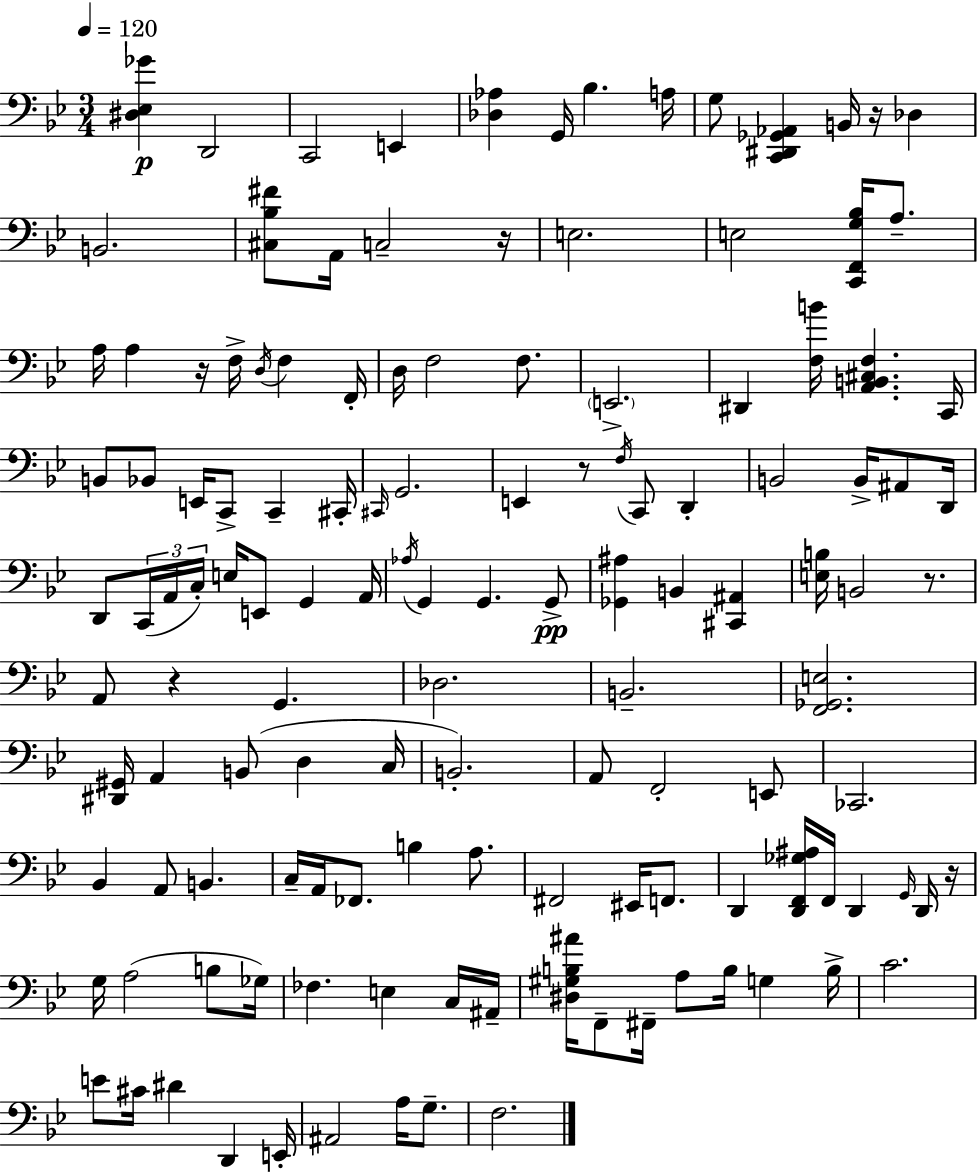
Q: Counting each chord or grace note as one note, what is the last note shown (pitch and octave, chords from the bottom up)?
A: F3